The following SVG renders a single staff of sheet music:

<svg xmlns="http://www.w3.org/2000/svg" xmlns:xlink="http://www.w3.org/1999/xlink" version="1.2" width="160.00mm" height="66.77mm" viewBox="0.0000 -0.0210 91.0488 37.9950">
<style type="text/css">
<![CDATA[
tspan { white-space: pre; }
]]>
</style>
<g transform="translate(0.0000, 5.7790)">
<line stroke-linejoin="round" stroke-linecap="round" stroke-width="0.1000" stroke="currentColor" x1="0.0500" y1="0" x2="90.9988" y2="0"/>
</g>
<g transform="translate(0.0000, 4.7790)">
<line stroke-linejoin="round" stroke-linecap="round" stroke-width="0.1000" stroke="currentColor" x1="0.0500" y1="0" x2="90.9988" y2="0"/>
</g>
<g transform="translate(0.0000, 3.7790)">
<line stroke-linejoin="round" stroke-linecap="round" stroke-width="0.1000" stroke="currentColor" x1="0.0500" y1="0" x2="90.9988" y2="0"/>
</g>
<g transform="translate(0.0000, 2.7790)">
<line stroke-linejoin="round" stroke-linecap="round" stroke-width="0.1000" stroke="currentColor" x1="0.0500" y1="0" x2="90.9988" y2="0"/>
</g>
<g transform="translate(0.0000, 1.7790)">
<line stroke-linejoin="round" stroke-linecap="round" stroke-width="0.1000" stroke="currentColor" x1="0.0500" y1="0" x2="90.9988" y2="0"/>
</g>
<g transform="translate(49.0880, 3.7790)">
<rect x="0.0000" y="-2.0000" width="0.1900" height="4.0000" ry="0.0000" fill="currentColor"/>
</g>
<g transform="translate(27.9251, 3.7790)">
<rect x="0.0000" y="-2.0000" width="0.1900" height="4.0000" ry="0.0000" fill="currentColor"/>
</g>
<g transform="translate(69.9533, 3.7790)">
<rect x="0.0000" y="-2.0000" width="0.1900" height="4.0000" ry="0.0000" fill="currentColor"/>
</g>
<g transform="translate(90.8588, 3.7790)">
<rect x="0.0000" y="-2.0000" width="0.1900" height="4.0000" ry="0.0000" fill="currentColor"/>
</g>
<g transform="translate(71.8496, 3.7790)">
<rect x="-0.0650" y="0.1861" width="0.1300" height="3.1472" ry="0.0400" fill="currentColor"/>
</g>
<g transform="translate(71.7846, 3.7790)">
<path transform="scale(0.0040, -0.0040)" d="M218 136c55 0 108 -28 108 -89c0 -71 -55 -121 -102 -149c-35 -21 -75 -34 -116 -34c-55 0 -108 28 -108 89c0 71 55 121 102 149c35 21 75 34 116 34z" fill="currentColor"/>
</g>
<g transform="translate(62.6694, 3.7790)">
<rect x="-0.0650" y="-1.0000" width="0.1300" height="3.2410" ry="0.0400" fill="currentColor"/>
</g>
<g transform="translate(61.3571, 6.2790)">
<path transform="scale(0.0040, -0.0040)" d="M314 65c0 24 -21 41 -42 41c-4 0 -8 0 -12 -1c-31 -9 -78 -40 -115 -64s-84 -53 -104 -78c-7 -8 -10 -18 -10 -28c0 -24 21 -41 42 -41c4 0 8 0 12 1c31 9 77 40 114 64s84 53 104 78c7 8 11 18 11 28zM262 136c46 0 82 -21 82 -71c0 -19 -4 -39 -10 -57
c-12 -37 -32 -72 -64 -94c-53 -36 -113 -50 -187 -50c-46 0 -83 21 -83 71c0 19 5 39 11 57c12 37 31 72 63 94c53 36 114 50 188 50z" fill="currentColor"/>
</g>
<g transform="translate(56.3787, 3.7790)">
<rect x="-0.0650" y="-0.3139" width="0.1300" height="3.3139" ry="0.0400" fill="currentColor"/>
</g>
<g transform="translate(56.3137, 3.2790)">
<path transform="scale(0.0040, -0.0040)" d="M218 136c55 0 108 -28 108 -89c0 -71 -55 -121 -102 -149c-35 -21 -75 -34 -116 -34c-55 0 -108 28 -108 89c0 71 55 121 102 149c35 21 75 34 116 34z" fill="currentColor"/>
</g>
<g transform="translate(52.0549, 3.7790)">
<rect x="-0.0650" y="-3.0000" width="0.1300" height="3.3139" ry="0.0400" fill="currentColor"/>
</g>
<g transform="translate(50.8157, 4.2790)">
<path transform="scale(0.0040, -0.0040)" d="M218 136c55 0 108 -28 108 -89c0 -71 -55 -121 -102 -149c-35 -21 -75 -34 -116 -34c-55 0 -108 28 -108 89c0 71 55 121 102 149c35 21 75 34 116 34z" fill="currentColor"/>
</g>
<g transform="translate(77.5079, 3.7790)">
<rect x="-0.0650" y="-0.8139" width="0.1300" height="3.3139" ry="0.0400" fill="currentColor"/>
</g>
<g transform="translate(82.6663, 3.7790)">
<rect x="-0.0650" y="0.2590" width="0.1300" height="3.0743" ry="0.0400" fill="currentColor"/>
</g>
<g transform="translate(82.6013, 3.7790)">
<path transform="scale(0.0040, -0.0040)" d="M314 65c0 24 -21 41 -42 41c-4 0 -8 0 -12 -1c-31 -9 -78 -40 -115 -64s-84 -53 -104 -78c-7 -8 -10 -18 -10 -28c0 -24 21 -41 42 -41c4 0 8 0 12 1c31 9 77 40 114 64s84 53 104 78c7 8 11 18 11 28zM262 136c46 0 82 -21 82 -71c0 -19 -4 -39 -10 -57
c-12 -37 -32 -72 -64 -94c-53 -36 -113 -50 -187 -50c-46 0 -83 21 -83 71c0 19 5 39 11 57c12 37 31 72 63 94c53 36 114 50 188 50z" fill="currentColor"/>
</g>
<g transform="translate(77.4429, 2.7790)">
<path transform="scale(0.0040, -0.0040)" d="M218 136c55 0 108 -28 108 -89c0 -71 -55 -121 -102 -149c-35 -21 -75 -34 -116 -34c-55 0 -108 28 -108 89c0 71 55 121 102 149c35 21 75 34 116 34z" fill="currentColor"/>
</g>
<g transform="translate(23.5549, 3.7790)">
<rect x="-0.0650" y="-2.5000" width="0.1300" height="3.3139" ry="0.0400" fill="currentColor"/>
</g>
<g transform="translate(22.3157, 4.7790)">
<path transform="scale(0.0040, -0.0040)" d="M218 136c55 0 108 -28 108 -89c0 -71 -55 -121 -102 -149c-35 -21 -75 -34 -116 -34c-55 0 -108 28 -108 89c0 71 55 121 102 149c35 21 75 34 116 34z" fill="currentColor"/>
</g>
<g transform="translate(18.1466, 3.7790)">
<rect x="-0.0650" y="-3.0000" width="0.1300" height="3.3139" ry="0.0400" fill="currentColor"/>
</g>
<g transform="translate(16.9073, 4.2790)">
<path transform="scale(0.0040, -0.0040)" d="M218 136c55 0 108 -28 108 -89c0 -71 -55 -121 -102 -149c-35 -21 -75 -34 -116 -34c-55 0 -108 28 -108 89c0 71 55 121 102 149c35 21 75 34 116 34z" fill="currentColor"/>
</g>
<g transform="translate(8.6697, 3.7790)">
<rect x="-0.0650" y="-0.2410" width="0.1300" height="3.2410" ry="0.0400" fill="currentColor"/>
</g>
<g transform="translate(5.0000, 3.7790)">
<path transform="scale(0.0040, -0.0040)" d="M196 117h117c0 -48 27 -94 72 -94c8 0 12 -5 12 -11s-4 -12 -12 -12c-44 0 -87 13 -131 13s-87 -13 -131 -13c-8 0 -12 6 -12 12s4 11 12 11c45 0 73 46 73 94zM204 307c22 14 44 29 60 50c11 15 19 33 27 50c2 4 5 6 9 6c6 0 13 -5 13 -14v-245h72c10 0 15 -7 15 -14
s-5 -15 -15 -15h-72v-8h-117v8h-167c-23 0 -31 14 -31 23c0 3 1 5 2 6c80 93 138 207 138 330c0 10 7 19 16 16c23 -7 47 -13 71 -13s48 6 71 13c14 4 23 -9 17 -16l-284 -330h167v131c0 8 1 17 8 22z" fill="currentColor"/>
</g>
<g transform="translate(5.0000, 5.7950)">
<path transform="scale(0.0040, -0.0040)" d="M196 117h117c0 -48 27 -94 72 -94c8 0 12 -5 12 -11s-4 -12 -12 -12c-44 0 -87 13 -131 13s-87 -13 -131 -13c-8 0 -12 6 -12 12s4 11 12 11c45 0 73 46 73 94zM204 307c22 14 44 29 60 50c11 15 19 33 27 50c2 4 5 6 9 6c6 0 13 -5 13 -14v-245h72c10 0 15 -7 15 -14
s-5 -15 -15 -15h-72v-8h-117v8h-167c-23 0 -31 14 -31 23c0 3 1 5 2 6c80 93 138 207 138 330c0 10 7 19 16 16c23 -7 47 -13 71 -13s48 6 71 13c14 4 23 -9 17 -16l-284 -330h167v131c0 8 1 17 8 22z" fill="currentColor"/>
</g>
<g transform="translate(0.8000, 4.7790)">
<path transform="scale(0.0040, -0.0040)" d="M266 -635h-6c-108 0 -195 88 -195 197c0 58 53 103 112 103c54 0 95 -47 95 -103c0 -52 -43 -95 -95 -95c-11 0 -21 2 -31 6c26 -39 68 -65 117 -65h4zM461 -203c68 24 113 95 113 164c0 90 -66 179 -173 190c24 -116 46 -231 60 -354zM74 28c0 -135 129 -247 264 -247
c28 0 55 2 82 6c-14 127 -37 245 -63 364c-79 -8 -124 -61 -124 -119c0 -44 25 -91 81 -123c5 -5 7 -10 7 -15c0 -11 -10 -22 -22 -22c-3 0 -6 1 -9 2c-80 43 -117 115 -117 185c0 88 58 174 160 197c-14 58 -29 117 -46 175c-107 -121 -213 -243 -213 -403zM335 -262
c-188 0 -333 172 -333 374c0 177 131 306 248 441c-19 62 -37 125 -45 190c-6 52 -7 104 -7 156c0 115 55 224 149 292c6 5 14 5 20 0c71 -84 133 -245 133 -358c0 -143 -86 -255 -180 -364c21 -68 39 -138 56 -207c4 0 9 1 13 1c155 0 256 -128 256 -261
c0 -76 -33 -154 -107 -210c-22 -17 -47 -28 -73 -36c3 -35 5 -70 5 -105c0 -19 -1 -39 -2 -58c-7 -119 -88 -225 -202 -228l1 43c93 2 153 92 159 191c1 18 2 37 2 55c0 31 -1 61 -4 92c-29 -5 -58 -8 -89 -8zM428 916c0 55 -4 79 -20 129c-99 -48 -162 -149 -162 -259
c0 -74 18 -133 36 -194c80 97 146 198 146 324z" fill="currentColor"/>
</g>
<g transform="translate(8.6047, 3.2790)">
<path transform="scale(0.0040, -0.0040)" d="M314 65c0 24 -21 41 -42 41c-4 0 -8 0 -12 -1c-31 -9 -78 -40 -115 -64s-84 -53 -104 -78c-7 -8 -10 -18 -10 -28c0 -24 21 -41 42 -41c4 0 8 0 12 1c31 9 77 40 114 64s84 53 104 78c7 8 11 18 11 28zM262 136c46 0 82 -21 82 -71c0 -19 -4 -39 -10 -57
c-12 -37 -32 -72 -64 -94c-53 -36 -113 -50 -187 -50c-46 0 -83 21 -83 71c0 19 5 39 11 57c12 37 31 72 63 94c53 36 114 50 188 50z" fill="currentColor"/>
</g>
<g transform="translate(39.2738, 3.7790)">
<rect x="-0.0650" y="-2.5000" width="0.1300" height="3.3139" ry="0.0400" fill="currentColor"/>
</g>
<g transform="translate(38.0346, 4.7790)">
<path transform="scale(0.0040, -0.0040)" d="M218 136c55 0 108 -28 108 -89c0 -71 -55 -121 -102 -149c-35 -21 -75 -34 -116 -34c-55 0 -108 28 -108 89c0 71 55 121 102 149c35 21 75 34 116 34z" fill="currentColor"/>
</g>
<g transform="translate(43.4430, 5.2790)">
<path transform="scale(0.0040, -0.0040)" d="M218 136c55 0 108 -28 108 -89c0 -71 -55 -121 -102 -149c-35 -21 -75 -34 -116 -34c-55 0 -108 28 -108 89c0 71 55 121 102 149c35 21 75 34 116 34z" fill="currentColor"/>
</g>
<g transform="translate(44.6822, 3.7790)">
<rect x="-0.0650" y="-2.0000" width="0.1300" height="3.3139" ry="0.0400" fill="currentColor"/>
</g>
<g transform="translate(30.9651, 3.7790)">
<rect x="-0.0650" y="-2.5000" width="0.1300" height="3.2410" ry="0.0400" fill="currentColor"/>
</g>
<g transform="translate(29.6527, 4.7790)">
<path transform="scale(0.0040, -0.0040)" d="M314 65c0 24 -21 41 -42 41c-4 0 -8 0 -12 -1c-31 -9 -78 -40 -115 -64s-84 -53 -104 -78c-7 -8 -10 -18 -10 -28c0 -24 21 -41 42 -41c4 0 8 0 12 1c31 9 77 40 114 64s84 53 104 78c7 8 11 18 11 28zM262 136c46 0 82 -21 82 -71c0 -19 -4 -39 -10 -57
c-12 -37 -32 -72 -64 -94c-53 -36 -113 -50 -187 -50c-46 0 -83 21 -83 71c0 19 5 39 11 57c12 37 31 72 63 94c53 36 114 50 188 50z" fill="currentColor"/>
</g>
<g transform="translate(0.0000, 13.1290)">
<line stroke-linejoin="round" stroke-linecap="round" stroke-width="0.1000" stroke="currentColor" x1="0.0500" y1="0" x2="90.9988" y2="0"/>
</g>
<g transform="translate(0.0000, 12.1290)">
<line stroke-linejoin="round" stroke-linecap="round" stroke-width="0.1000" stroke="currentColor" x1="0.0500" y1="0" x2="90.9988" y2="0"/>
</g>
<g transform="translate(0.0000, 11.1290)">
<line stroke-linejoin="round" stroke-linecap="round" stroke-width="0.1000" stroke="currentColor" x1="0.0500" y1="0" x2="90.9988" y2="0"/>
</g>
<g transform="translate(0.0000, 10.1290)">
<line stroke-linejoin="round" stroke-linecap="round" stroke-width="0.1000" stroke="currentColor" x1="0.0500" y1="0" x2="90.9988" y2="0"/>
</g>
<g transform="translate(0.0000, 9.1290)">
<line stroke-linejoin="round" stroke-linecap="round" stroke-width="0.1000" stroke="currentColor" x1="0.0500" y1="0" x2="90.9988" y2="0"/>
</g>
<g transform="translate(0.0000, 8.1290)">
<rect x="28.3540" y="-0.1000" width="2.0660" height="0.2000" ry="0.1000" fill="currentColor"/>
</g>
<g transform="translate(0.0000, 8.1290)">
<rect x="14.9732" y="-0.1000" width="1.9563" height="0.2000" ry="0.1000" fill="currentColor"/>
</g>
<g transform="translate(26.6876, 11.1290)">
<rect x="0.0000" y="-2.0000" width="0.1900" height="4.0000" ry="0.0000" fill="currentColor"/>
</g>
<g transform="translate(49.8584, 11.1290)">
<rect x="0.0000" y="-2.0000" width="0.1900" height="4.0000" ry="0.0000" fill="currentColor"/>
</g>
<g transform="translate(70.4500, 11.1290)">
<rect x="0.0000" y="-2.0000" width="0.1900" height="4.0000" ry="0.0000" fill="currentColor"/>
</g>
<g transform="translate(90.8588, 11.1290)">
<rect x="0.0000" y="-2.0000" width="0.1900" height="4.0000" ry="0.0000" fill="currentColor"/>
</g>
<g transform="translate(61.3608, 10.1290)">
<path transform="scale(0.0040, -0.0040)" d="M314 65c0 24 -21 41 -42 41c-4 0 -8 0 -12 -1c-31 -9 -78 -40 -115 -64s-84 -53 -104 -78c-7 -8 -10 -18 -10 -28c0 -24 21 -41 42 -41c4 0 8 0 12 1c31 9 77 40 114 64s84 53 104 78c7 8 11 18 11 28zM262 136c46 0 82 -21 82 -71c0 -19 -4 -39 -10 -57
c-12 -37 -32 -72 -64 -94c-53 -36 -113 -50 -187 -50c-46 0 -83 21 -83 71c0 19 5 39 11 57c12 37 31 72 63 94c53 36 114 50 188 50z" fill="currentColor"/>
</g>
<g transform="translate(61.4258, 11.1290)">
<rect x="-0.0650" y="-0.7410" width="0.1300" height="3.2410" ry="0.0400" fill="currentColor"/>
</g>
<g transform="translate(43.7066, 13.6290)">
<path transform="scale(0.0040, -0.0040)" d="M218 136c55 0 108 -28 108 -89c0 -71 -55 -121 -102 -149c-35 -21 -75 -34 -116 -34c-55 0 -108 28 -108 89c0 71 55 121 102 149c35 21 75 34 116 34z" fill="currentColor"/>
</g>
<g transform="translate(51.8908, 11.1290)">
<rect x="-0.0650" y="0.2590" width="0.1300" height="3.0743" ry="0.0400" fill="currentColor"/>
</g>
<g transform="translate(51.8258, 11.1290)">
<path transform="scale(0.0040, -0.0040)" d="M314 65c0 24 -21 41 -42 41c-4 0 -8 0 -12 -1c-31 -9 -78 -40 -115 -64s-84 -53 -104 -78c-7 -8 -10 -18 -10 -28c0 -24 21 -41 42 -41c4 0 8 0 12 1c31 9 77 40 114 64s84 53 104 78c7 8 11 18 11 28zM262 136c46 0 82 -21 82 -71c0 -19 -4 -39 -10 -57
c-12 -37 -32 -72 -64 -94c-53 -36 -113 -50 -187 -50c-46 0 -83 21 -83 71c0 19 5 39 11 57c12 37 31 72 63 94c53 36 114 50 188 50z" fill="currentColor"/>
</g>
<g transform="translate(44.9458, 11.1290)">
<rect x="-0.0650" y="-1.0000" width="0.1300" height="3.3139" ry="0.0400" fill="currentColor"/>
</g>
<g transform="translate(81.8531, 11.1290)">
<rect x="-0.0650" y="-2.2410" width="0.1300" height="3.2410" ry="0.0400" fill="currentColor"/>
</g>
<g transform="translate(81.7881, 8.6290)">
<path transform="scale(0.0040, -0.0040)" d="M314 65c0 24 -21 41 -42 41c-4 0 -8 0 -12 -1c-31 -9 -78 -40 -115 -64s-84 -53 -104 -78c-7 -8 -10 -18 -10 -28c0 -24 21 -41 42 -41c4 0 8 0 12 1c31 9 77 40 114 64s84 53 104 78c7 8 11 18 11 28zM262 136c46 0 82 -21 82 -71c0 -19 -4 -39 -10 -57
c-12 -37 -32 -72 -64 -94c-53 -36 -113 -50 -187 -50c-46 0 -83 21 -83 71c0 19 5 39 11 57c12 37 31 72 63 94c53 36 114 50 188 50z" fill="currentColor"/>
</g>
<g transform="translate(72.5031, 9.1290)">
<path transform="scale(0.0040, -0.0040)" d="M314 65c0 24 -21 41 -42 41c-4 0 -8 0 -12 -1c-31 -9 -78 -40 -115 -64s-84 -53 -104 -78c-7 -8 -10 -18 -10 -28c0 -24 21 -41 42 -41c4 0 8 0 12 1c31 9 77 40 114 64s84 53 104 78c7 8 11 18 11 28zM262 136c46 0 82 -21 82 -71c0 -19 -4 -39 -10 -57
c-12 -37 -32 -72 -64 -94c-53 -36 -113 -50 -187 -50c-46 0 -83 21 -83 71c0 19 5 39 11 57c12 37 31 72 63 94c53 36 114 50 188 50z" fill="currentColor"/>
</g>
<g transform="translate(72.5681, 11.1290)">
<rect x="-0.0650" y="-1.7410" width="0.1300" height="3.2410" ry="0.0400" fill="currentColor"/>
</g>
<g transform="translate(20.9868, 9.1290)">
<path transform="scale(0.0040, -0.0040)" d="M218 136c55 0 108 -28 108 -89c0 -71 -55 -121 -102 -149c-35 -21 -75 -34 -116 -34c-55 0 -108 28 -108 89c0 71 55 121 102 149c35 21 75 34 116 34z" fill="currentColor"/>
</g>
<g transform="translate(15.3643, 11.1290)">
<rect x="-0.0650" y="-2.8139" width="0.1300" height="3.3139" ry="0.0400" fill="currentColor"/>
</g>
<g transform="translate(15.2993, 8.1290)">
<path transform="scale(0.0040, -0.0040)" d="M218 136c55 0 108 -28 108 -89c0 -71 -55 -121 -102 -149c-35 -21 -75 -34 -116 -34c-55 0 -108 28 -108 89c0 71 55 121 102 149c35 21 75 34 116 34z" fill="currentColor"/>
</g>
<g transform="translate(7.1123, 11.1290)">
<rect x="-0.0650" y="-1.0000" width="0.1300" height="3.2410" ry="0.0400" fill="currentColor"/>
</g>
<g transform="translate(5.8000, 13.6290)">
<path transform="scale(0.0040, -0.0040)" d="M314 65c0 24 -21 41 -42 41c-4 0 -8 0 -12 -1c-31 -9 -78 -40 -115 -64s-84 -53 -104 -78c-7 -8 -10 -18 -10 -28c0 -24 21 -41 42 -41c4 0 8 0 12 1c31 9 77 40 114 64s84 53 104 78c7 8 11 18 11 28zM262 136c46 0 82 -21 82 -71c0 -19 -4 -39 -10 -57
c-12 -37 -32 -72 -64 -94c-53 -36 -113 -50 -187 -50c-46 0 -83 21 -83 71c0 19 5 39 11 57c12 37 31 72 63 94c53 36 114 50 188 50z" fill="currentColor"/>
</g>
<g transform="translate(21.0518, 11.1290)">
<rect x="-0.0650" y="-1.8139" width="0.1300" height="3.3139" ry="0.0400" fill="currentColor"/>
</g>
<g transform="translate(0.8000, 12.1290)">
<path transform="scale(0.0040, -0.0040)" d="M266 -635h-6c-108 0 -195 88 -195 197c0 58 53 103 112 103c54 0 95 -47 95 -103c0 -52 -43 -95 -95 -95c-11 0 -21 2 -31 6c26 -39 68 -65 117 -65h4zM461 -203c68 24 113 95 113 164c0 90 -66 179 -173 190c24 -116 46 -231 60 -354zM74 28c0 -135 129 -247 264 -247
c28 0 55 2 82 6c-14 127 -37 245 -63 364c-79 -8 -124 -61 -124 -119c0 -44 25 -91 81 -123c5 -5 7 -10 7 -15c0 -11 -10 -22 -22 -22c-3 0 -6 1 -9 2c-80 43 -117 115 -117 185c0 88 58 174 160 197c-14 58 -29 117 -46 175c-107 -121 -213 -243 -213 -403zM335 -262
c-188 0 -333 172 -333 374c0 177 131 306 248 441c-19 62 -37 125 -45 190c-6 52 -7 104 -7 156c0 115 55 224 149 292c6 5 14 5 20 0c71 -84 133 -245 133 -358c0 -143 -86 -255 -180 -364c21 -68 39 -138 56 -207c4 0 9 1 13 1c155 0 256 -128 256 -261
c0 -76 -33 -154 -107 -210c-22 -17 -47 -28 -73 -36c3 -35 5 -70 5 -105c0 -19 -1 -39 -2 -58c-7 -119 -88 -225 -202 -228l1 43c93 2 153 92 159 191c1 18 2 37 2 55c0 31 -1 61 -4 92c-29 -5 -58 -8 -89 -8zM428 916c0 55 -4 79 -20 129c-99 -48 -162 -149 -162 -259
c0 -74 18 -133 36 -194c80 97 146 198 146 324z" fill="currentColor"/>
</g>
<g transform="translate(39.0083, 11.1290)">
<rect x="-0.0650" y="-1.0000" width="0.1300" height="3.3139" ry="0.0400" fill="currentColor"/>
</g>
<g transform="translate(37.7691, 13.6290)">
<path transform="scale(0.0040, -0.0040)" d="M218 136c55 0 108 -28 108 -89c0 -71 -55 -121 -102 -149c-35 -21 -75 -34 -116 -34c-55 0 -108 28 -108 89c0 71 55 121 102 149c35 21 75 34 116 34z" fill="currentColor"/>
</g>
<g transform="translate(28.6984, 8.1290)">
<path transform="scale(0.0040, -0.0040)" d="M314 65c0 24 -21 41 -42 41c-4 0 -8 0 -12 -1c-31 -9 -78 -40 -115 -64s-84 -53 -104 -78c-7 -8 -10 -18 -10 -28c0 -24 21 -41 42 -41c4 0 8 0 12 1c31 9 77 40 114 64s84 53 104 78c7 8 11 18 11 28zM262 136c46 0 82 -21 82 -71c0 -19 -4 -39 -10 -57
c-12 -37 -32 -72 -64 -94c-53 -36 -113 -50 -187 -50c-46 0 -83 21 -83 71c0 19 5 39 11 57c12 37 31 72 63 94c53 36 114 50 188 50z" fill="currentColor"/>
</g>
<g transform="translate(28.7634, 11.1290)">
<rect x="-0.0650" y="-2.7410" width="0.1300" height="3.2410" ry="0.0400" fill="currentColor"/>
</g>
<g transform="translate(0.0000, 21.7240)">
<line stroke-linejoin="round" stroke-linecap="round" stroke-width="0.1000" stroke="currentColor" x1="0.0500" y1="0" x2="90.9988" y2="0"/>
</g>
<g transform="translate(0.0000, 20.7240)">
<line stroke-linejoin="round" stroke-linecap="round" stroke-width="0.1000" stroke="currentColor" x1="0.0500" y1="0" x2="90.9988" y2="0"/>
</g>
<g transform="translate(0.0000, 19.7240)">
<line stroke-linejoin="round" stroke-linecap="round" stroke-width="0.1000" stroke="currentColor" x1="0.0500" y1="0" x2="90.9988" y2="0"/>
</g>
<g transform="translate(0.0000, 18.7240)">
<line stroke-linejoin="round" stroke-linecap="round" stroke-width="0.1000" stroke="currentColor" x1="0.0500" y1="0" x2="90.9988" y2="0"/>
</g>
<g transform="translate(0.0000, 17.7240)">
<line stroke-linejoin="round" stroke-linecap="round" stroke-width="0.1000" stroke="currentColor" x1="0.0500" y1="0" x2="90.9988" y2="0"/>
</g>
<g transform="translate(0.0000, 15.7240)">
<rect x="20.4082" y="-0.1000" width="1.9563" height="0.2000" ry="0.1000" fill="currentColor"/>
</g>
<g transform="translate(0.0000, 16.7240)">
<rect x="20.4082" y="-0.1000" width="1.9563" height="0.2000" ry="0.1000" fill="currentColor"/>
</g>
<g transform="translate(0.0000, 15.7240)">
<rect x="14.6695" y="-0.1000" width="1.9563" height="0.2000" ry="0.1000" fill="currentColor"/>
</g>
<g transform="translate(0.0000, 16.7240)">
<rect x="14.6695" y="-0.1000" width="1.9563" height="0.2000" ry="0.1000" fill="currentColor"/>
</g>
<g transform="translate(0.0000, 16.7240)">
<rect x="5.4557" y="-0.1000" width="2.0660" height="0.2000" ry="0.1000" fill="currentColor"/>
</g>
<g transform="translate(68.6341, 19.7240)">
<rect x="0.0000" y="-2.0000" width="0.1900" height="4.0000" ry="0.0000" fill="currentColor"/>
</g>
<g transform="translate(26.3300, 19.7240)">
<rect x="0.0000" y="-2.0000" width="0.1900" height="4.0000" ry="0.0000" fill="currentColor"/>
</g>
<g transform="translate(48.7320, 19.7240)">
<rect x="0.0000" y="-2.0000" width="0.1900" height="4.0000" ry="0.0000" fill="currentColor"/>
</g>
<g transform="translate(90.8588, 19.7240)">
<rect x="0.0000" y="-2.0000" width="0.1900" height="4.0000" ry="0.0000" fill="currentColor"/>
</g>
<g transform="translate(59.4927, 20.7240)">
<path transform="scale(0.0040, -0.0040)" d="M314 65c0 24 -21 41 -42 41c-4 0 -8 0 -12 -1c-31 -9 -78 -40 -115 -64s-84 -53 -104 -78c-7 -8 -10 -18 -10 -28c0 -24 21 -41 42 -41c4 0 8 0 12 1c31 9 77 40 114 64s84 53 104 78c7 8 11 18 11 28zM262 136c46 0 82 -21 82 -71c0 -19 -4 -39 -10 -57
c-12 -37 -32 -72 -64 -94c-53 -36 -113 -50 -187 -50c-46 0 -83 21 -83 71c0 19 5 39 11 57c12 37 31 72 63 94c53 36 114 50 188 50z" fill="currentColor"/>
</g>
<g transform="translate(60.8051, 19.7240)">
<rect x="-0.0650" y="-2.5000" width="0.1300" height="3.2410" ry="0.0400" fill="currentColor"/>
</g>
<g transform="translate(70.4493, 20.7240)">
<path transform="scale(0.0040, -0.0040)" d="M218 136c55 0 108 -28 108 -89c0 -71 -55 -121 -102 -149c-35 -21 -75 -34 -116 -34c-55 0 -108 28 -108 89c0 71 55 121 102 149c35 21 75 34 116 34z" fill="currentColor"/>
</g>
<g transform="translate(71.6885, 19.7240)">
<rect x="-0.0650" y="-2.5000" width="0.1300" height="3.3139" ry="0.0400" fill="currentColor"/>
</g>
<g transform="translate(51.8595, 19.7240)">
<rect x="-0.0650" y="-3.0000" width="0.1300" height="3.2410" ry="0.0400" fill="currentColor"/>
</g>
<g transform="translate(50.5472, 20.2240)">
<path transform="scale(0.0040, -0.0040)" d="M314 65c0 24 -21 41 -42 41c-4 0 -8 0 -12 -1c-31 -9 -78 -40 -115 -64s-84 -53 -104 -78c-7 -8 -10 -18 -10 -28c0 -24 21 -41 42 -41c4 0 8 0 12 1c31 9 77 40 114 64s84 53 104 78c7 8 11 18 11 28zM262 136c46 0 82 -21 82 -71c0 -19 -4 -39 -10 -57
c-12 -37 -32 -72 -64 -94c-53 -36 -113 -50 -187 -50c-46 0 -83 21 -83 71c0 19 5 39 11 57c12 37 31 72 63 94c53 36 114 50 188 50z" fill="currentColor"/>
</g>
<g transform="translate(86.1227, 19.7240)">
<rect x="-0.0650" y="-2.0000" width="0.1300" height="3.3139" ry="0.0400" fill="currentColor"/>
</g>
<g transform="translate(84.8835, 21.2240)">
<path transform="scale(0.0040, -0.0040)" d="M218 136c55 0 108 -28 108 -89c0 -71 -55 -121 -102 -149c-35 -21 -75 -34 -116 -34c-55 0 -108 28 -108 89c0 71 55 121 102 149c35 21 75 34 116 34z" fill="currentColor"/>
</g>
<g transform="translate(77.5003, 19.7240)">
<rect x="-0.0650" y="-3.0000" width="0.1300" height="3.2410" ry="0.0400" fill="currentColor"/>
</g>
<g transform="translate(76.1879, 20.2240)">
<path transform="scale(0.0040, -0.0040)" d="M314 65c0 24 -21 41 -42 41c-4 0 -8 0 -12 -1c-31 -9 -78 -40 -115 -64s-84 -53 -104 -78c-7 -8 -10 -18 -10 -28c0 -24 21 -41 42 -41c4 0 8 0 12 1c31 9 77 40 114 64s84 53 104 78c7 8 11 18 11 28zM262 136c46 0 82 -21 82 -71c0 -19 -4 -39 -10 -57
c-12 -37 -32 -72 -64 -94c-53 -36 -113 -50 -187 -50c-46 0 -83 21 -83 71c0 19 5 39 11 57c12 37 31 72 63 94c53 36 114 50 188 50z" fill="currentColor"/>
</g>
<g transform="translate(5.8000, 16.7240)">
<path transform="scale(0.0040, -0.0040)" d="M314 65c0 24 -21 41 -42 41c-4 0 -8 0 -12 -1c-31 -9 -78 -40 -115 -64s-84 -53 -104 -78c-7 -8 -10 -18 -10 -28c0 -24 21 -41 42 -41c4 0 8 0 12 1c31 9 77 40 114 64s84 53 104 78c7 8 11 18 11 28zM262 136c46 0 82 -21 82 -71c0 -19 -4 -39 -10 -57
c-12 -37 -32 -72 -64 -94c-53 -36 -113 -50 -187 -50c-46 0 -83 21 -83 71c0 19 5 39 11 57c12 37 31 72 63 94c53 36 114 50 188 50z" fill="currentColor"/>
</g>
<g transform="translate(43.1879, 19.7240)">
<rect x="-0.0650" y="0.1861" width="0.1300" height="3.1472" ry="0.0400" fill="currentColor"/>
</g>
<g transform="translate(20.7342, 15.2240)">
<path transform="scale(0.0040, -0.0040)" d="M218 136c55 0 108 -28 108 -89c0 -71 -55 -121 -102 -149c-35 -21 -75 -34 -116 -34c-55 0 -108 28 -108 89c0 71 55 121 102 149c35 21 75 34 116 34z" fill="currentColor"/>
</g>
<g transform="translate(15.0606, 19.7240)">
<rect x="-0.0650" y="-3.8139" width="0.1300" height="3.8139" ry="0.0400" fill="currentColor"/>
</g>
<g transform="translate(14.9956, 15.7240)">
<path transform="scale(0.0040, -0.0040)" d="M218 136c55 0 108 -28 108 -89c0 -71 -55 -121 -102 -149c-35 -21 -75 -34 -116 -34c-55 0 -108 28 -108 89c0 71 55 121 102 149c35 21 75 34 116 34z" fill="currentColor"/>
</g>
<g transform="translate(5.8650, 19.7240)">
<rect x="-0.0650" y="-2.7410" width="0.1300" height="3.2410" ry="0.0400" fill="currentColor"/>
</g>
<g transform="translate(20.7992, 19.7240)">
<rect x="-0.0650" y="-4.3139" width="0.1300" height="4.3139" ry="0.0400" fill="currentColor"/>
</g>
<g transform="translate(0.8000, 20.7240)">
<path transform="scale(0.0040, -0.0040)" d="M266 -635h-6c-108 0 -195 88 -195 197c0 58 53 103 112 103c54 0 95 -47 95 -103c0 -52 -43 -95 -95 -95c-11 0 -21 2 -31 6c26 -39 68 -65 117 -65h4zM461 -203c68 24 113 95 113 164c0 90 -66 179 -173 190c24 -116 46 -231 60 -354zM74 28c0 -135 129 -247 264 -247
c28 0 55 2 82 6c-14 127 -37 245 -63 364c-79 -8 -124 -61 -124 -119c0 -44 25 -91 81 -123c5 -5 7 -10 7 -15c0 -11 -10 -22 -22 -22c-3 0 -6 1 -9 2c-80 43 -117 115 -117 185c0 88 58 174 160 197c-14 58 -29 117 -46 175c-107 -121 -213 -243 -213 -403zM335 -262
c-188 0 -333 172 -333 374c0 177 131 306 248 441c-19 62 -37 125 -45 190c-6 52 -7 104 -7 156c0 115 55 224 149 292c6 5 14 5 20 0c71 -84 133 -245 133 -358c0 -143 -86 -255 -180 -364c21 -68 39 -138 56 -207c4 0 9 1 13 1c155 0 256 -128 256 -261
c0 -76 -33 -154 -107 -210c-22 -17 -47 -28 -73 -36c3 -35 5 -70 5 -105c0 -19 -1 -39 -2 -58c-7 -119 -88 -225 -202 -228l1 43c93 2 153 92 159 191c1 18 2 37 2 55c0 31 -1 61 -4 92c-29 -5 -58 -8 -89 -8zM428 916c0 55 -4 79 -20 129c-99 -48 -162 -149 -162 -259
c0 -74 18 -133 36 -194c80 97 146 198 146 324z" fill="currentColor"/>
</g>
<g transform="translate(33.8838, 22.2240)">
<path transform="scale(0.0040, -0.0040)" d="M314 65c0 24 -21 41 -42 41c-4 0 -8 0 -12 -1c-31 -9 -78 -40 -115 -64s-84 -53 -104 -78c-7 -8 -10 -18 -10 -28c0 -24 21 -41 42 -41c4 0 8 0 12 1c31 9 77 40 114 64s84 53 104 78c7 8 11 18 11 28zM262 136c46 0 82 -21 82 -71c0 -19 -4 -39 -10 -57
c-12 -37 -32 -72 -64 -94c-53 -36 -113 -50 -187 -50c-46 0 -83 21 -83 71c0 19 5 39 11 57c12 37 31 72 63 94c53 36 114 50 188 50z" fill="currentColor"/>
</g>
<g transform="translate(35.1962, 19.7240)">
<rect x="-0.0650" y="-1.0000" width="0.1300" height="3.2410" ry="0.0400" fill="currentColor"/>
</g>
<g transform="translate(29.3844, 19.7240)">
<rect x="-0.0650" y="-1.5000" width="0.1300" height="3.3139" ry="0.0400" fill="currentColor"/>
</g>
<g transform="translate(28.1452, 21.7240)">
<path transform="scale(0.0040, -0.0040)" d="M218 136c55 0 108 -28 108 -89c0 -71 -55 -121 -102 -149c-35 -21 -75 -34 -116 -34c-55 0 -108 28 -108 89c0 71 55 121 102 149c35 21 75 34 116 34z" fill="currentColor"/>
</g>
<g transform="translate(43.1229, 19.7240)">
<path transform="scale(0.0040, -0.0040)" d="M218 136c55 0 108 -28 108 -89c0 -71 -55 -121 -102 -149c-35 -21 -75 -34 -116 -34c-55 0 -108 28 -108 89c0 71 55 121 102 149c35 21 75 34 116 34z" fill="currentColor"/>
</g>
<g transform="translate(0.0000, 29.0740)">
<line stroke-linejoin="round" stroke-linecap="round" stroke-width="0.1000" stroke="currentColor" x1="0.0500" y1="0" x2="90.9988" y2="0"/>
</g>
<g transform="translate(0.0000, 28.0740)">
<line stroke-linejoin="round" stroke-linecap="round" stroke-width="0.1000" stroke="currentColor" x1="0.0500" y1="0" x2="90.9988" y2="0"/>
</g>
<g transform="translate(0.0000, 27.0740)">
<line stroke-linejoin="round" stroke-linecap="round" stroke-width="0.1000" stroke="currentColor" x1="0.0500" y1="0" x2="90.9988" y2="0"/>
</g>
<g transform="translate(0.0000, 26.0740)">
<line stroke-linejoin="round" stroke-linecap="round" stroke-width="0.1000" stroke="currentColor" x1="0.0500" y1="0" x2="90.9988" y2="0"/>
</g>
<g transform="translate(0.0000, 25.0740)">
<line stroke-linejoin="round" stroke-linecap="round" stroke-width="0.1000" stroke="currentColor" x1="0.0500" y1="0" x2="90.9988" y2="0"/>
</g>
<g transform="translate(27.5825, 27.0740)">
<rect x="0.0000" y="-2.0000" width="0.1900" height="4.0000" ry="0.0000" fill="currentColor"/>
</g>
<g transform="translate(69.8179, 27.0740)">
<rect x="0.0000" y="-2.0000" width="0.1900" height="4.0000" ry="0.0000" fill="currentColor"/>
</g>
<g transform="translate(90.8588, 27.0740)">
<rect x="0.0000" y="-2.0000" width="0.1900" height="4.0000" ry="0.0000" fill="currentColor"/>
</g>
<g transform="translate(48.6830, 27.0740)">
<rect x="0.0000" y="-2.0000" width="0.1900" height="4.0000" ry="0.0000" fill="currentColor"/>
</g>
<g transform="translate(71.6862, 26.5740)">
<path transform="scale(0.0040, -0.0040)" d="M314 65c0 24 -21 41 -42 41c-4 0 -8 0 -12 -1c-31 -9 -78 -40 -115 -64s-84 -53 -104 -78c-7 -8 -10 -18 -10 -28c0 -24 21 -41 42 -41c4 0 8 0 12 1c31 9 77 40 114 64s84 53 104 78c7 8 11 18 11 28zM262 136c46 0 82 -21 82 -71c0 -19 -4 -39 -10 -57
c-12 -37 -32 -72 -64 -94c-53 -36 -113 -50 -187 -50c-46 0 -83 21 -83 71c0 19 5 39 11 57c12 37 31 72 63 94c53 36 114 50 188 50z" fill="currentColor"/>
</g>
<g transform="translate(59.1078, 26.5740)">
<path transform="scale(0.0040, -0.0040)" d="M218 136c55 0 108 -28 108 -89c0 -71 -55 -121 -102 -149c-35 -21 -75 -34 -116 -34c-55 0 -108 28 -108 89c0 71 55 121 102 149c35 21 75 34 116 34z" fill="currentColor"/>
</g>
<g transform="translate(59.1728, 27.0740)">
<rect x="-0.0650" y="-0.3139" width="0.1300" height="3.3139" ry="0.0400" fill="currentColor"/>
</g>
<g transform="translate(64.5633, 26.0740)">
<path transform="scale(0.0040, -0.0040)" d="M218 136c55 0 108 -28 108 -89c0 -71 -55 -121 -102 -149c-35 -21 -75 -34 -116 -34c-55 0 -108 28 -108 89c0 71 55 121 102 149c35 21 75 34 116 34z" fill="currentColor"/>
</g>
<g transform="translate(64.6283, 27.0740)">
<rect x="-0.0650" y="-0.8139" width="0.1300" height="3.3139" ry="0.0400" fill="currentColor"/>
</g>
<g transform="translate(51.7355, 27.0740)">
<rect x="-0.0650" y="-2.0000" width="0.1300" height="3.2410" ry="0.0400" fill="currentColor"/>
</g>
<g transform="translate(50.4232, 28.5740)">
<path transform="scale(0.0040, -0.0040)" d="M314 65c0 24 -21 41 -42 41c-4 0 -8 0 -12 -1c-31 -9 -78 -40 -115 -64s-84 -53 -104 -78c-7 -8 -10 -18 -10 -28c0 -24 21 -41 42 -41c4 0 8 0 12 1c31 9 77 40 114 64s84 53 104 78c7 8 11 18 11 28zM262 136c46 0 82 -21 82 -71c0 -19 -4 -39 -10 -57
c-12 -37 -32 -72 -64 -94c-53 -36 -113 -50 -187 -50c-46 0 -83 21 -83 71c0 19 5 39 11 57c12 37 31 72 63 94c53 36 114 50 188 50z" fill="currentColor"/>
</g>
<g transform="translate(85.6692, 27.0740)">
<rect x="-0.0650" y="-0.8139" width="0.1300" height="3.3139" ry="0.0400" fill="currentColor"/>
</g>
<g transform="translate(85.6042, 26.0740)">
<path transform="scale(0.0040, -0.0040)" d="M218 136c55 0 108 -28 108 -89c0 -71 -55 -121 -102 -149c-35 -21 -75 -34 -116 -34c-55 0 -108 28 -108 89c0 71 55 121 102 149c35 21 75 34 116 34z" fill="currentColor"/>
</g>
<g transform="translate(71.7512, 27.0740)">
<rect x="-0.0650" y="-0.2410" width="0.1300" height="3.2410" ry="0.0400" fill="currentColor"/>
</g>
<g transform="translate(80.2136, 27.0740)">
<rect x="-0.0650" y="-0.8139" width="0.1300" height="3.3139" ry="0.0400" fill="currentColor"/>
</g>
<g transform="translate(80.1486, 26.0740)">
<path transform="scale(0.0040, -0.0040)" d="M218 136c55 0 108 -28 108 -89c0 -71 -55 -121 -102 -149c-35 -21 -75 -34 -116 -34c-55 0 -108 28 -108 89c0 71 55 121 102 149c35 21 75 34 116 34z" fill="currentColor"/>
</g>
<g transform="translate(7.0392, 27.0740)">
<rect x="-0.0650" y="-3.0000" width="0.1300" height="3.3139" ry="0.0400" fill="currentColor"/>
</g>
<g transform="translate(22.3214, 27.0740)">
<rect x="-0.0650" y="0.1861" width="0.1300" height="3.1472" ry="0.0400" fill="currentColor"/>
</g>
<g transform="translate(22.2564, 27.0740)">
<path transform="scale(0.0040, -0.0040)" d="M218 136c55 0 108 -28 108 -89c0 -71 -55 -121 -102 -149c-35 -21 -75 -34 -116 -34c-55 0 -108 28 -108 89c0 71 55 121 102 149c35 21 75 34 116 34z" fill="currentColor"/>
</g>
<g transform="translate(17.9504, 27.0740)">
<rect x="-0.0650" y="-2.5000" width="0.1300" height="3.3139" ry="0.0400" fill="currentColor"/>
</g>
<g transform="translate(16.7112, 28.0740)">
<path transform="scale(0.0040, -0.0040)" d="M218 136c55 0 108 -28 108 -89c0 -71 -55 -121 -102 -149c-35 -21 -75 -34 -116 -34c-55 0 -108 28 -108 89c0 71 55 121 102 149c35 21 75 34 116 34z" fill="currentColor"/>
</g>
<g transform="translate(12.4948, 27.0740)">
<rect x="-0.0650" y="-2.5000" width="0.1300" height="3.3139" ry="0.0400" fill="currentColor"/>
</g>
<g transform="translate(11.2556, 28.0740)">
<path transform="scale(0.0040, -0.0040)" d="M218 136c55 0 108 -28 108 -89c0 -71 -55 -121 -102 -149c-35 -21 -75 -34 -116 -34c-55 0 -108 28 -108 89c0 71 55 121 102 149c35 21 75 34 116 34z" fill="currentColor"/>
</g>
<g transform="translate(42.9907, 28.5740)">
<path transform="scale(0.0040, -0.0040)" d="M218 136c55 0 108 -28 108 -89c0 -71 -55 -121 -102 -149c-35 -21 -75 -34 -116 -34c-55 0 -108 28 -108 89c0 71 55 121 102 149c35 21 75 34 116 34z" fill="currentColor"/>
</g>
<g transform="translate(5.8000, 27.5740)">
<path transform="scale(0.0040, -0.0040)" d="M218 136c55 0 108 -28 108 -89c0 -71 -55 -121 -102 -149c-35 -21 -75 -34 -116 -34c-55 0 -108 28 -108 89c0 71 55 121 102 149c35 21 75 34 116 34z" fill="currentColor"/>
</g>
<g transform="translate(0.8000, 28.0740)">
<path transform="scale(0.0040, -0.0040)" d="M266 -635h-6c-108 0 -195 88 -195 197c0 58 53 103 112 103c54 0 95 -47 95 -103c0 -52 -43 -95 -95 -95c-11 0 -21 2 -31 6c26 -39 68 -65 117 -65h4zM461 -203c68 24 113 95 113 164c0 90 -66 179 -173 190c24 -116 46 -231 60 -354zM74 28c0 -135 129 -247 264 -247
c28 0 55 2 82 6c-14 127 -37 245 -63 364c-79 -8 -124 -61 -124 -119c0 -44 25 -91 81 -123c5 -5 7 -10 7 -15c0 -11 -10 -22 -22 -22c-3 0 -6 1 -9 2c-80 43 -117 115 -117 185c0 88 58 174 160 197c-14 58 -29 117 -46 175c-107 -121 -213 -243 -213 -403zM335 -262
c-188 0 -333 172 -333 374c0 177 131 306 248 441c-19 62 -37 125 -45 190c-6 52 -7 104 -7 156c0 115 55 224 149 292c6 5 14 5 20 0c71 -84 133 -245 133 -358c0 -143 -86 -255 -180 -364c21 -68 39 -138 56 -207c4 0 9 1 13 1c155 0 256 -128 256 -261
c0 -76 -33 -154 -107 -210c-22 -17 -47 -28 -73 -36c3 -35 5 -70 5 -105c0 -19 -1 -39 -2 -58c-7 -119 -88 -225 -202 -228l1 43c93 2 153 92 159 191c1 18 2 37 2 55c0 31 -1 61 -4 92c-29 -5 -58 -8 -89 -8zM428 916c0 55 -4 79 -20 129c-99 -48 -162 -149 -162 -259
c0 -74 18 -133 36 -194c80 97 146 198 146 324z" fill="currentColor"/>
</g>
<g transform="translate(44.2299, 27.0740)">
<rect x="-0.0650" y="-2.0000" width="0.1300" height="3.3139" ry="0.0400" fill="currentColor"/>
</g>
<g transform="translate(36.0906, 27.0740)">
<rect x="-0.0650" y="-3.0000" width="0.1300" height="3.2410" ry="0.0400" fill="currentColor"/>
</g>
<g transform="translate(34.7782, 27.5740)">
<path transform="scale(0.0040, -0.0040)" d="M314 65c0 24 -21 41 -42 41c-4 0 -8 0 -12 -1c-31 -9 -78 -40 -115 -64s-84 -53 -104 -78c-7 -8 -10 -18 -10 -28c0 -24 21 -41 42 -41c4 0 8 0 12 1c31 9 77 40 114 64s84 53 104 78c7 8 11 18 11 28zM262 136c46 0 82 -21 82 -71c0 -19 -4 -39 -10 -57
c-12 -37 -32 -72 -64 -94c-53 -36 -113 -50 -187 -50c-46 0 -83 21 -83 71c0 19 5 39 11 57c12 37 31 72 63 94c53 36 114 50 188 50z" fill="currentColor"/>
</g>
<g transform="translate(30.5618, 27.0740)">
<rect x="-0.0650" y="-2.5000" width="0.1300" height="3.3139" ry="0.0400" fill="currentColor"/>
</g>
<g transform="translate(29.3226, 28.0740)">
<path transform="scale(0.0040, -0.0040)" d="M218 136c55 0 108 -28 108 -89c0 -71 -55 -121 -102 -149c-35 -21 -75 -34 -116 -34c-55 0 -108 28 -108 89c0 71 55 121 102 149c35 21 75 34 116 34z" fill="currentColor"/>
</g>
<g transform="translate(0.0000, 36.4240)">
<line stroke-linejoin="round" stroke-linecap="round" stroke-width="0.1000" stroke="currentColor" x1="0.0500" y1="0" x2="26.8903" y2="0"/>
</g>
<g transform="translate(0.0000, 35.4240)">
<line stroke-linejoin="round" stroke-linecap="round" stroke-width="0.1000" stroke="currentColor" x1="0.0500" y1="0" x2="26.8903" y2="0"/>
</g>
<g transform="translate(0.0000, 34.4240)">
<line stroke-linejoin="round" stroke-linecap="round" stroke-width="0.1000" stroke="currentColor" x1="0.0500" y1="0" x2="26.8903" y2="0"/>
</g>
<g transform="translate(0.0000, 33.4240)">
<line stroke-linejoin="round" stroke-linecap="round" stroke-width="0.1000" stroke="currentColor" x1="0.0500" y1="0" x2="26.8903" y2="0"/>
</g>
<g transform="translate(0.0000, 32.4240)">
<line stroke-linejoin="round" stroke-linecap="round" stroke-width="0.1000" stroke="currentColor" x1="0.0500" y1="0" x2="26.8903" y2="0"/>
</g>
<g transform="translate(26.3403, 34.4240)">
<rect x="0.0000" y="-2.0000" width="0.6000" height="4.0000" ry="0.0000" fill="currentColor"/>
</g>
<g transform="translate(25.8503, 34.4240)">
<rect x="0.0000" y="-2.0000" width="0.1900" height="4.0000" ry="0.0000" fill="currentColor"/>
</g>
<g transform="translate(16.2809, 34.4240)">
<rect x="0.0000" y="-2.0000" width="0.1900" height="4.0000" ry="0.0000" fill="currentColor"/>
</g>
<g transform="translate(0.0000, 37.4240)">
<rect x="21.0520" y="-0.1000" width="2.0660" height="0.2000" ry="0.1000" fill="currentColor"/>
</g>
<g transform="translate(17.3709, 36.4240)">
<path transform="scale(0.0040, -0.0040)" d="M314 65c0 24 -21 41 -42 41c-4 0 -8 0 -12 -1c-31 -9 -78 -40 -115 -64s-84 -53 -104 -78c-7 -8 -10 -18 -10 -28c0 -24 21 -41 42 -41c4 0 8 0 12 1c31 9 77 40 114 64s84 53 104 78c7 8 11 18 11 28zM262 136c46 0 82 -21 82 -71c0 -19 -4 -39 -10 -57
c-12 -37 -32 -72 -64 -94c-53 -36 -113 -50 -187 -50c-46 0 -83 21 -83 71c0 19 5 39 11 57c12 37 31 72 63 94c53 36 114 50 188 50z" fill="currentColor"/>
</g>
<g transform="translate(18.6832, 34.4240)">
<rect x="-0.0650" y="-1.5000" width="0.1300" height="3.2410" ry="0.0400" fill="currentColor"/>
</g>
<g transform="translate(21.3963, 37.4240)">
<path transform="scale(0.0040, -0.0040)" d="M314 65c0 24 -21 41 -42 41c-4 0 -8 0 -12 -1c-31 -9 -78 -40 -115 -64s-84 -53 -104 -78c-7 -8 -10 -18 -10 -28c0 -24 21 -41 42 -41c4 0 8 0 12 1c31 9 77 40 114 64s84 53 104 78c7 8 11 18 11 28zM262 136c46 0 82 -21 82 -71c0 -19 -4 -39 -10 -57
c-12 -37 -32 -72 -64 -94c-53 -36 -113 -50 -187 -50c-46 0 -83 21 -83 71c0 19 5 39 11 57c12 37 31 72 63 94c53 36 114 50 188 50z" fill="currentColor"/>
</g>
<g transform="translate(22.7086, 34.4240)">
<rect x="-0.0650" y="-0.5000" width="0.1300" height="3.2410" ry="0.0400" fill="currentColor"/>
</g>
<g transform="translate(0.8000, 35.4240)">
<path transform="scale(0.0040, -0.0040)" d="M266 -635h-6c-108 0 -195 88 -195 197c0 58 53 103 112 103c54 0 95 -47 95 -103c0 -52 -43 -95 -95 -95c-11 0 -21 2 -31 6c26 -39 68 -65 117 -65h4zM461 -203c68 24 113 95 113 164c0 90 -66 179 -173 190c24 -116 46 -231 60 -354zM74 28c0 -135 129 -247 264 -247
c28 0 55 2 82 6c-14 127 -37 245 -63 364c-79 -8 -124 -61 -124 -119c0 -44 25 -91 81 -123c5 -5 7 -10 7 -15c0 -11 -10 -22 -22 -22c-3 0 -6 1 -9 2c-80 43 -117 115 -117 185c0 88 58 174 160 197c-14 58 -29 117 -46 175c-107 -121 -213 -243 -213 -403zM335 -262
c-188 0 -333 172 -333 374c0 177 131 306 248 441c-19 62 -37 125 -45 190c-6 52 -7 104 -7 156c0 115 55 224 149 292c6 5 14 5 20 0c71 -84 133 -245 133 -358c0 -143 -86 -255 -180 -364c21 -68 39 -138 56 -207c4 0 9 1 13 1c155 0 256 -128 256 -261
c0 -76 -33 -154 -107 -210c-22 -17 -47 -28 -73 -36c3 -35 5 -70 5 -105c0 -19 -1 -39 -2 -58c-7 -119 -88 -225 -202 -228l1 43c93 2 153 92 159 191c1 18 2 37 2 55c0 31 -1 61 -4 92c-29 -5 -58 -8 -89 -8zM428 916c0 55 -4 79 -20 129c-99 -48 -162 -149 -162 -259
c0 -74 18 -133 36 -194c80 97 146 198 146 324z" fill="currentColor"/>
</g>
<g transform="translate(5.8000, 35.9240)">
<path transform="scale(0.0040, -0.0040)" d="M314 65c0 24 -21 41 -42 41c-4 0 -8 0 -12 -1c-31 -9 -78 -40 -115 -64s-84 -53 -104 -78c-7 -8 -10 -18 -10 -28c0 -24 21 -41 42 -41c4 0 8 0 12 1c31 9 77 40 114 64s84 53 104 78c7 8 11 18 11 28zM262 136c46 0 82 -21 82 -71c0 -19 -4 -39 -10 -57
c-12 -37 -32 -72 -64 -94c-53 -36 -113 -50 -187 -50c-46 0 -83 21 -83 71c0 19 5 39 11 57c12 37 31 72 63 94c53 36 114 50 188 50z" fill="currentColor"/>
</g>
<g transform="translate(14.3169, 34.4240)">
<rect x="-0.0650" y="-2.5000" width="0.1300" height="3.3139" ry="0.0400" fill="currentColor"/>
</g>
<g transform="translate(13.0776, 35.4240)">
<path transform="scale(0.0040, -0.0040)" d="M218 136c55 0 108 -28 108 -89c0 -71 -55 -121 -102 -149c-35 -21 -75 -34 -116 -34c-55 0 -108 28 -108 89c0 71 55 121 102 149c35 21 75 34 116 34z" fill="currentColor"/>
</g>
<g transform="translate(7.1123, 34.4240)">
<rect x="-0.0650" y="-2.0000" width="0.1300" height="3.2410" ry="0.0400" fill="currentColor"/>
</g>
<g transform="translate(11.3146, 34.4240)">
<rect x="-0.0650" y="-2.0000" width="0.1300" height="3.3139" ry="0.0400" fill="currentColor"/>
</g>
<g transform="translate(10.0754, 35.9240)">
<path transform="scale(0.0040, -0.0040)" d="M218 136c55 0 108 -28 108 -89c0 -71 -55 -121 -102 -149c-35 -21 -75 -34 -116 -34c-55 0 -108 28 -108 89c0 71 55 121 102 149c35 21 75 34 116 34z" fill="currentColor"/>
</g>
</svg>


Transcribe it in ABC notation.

X:1
T:
M:4/4
L:1/8
K:C
c4 A2 G2 | G4 G2 F2 | A2 c2 D4 | B2 d2 B4 |
D4 a2 f2 | a4 D2 D2 | B4 d4 | f4 g4 |
a4 c'2 d'2 | E2 D4 B2 | A4 G4 | G2 A4 F2 |
A2 G2 G2 B2 | G2 A4 F2 | F4 c2 d2 | c4 d2 d2 |
F4 F2 G2 | E4 C4 |]